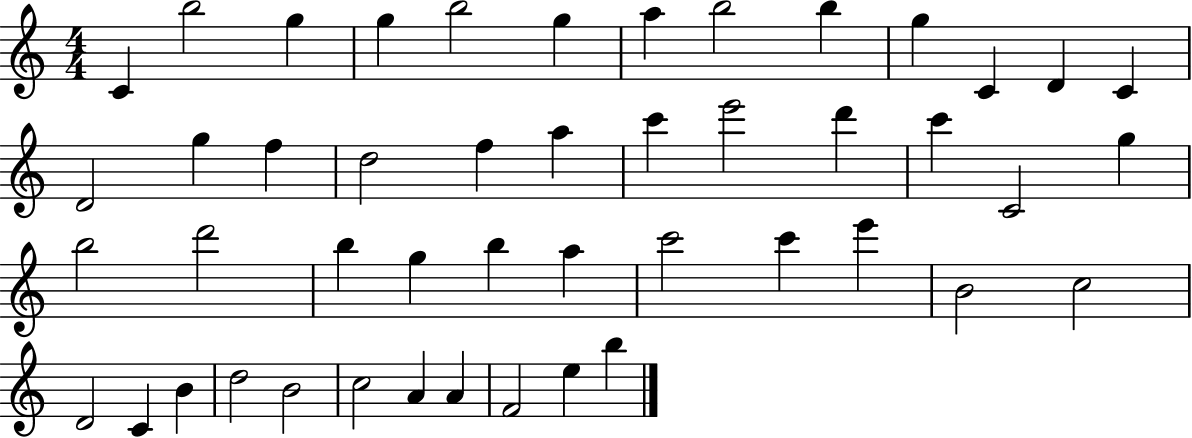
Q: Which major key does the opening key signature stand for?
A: C major